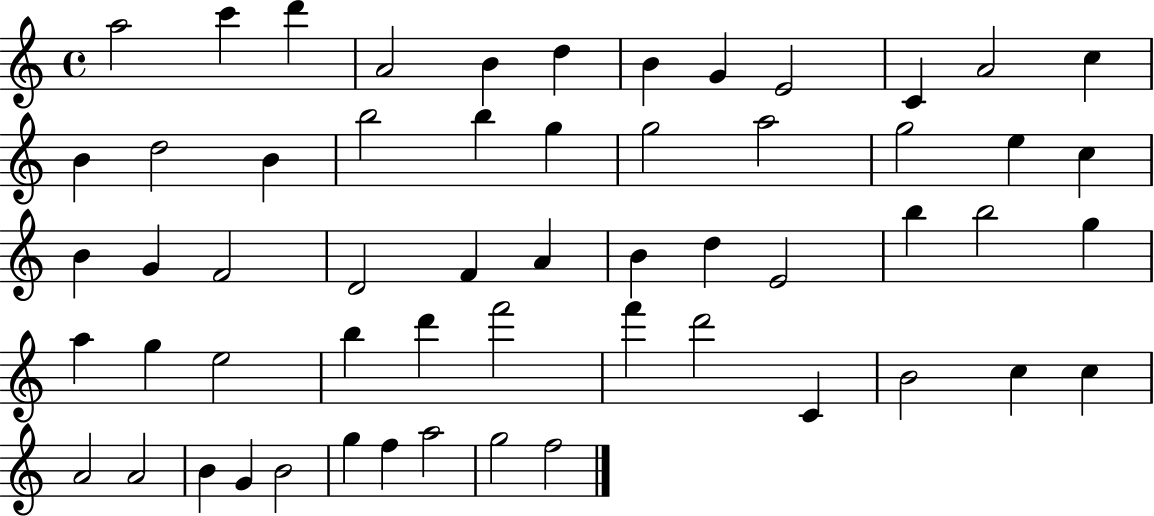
A5/h C6/q D6/q A4/h B4/q D5/q B4/q G4/q E4/h C4/q A4/h C5/q B4/q D5/h B4/q B5/h B5/q G5/q G5/h A5/h G5/h E5/q C5/q B4/q G4/q F4/h D4/h F4/q A4/q B4/q D5/q E4/h B5/q B5/h G5/q A5/q G5/q E5/h B5/q D6/q F6/h F6/q D6/h C4/q B4/h C5/q C5/q A4/h A4/h B4/q G4/q B4/h G5/q F5/q A5/h G5/h F5/h